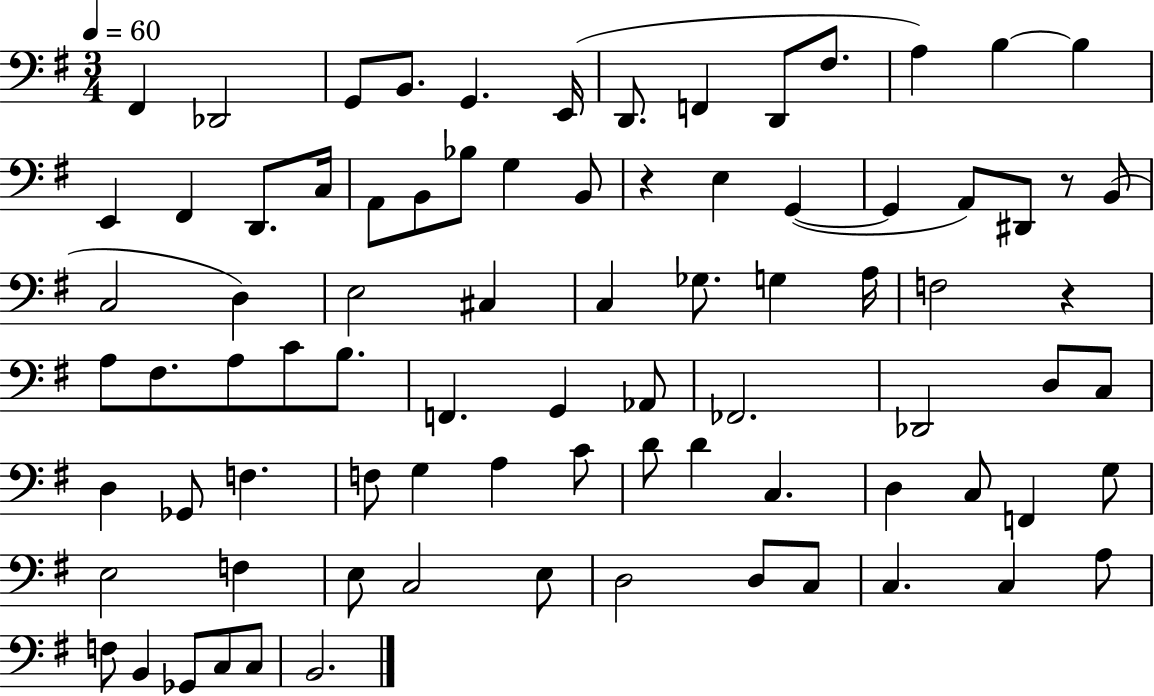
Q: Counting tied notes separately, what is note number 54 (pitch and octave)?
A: G3